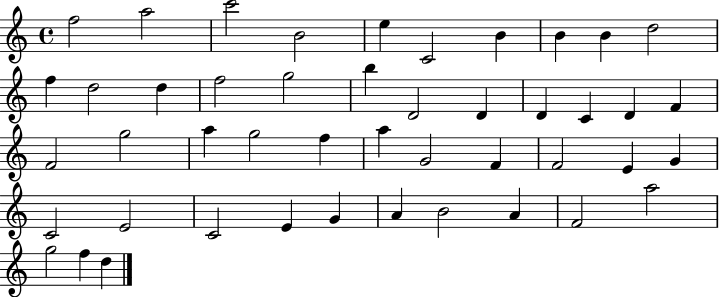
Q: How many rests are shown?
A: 0